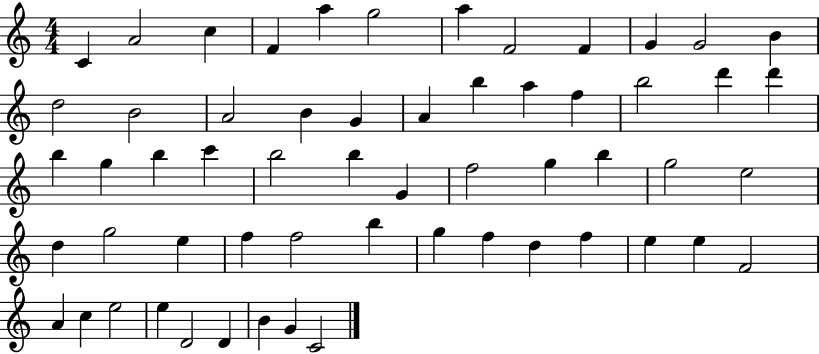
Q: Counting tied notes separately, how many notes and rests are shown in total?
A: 58